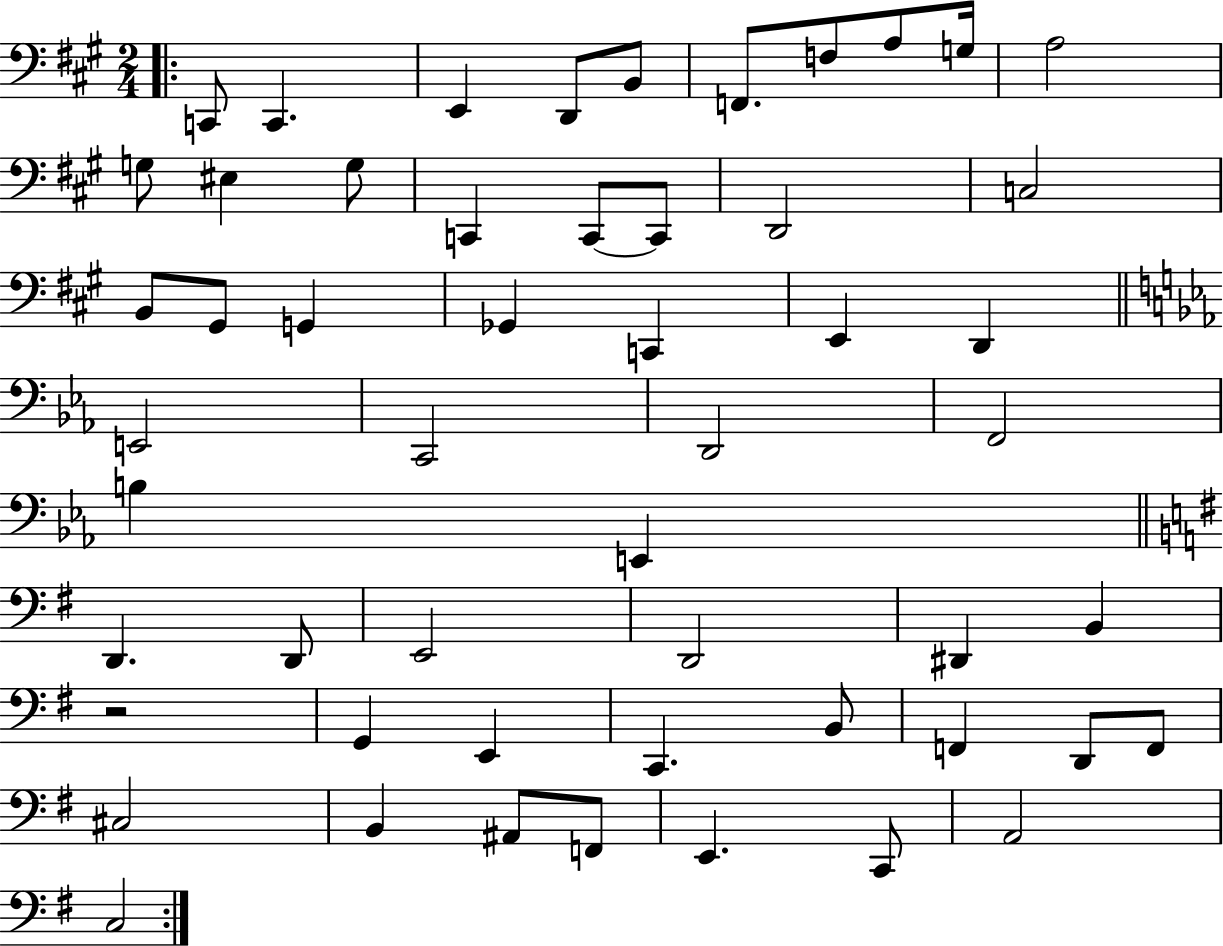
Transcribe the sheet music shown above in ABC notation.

X:1
T:
M:2/4
L:1/8
K:A clef=bass
|: =C,, =C,,3 | E,,2 D,, B,, | =F,,3/2 =F, A, =G,/2 | A,4 |
=G, ^E,2 =G, | =C,,2 =C,,- =C,, | D,,4 | =C,4 |
B,, G,, =G,,2 | _G,,2 =C,,2 | E,,2 D,,2 ||
K:Cm clef=bass
=E,,4 | C,,4 | D,,4 | F,,4 |
=B,2 =E,,2 ||
K:G clef=bass
D,,3 D,, | E,,4 | D,,4 | ^D,,2 B,,2 |
z4 | G,,2 E,,2 | C,,3 B,, | =F,,2 D,, =F,, |
^C,4 | B,,2 ^A,, =F,, | E,,3 C,, | A,,4 |
C,4 :|